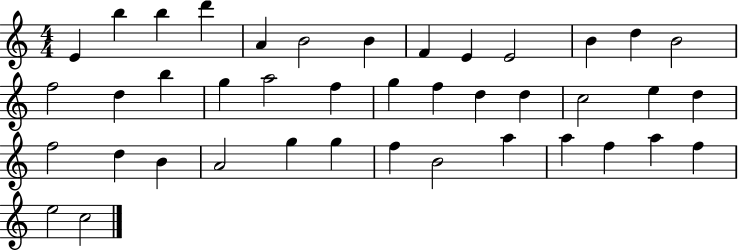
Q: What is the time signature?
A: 4/4